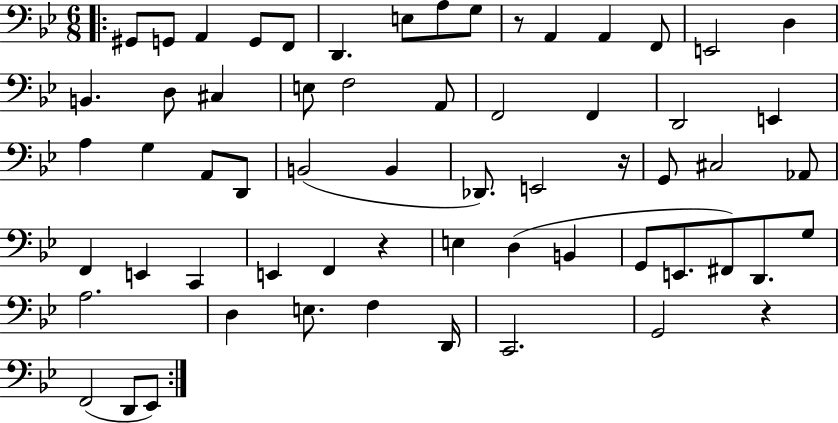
{
  \clef bass
  \numericTimeSignature
  \time 6/8
  \key bes \major
  \repeat volta 2 { \bar ".|:" gis,8 g,8 a,4 g,8 f,8 | d,4. e8 a8 g8 | r8 a,4 a,4 f,8 | e,2 d4 | \break b,4. d8 cis4 | e8 f2 a,8 | f,2 f,4 | d,2 e,4 | \break a4 g4 a,8 d,8 | b,2( b,4 | des,8.) e,2 r16 | g,8 cis2 aes,8 | \break f,4 e,4 c,4 | e,4 f,4 r4 | e4 d4( b,4 | g,8 e,8. fis,8) d,8. g8 | \break a2. | d4 e8. f4 d,16 | c,2. | g,2 r4 | \break f,2( d,8 ees,8) | }
}